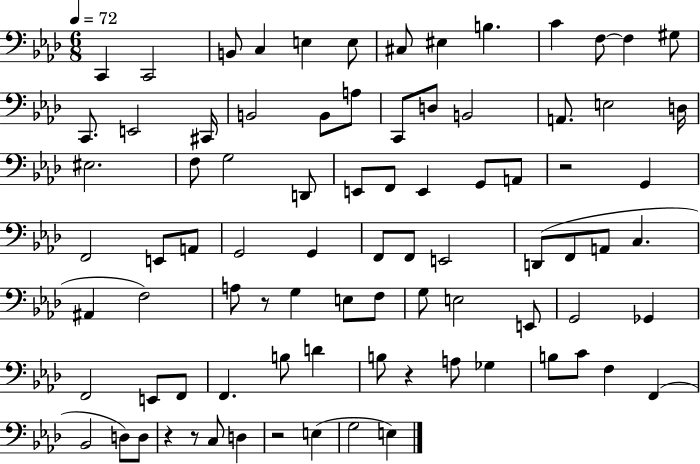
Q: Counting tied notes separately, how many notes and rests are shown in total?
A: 85